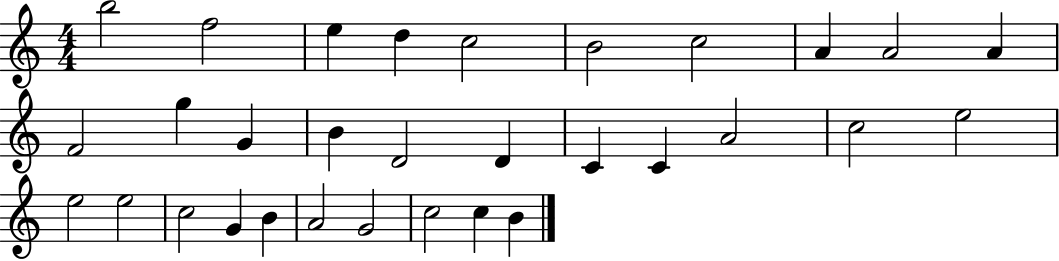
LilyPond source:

{
  \clef treble
  \numericTimeSignature
  \time 4/4
  \key c \major
  b''2 f''2 | e''4 d''4 c''2 | b'2 c''2 | a'4 a'2 a'4 | \break f'2 g''4 g'4 | b'4 d'2 d'4 | c'4 c'4 a'2 | c''2 e''2 | \break e''2 e''2 | c''2 g'4 b'4 | a'2 g'2 | c''2 c''4 b'4 | \break \bar "|."
}